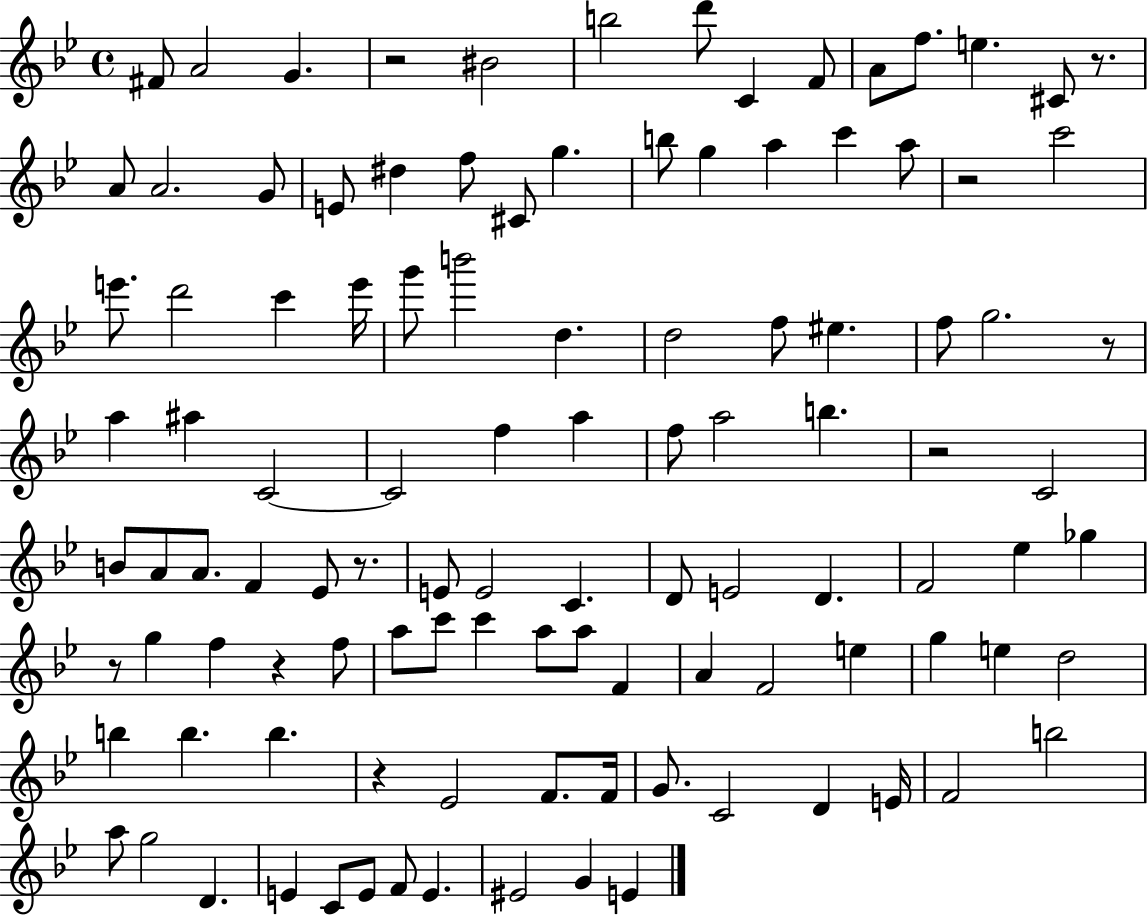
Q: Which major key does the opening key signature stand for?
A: Bb major